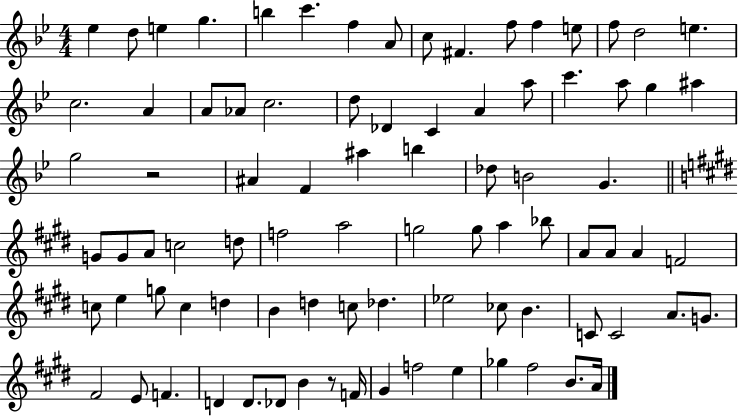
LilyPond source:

{
  \clef treble
  \numericTimeSignature
  \time 4/4
  \key bes \major
  ees''4 d''8 e''4 g''4. | b''4 c'''4. f''4 a'8 | c''8 fis'4. f''8 f''4 e''8 | f''8 d''2 e''4. | \break c''2. a'4 | a'8 aes'8 c''2. | d''8 des'4 c'4 a'4 a''8 | c'''4. a''8 g''4 ais''4 | \break g''2 r2 | ais'4 f'4 ais''4 b''4 | des''8 b'2 g'4. | \bar "||" \break \key e \major g'8 g'8 a'8 c''2 d''8 | f''2 a''2 | g''2 g''8 a''4 bes''8 | a'8 a'8 a'4 f'2 | \break c''8 e''4 g''8 c''4 d''4 | b'4 d''4 c''8 des''4. | ees''2 ces''8 b'4. | c'8 c'2 a'8. g'8. | \break fis'2 e'8 f'4. | d'4 d'8. des'8 b'4 r8 f'16 | gis'4 f''2 e''4 | ges''4 fis''2 b'8. a'16 | \break \bar "|."
}